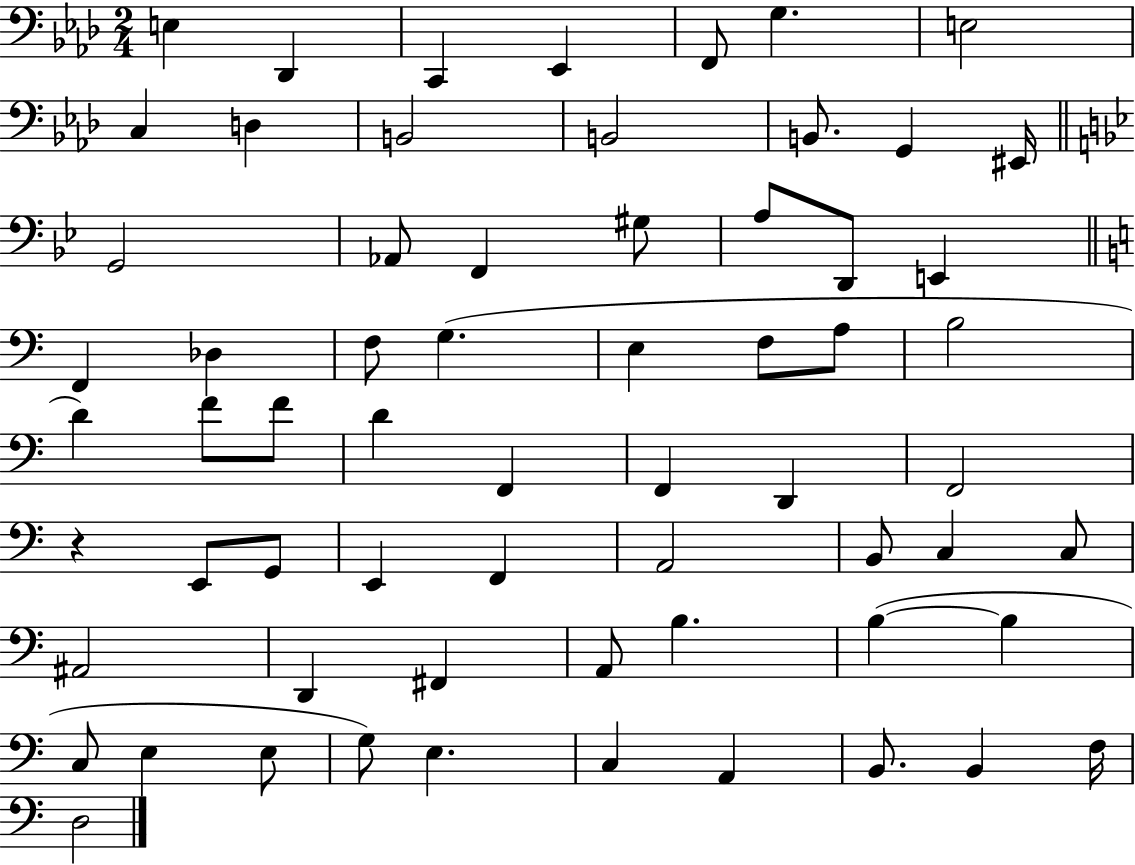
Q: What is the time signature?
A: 2/4